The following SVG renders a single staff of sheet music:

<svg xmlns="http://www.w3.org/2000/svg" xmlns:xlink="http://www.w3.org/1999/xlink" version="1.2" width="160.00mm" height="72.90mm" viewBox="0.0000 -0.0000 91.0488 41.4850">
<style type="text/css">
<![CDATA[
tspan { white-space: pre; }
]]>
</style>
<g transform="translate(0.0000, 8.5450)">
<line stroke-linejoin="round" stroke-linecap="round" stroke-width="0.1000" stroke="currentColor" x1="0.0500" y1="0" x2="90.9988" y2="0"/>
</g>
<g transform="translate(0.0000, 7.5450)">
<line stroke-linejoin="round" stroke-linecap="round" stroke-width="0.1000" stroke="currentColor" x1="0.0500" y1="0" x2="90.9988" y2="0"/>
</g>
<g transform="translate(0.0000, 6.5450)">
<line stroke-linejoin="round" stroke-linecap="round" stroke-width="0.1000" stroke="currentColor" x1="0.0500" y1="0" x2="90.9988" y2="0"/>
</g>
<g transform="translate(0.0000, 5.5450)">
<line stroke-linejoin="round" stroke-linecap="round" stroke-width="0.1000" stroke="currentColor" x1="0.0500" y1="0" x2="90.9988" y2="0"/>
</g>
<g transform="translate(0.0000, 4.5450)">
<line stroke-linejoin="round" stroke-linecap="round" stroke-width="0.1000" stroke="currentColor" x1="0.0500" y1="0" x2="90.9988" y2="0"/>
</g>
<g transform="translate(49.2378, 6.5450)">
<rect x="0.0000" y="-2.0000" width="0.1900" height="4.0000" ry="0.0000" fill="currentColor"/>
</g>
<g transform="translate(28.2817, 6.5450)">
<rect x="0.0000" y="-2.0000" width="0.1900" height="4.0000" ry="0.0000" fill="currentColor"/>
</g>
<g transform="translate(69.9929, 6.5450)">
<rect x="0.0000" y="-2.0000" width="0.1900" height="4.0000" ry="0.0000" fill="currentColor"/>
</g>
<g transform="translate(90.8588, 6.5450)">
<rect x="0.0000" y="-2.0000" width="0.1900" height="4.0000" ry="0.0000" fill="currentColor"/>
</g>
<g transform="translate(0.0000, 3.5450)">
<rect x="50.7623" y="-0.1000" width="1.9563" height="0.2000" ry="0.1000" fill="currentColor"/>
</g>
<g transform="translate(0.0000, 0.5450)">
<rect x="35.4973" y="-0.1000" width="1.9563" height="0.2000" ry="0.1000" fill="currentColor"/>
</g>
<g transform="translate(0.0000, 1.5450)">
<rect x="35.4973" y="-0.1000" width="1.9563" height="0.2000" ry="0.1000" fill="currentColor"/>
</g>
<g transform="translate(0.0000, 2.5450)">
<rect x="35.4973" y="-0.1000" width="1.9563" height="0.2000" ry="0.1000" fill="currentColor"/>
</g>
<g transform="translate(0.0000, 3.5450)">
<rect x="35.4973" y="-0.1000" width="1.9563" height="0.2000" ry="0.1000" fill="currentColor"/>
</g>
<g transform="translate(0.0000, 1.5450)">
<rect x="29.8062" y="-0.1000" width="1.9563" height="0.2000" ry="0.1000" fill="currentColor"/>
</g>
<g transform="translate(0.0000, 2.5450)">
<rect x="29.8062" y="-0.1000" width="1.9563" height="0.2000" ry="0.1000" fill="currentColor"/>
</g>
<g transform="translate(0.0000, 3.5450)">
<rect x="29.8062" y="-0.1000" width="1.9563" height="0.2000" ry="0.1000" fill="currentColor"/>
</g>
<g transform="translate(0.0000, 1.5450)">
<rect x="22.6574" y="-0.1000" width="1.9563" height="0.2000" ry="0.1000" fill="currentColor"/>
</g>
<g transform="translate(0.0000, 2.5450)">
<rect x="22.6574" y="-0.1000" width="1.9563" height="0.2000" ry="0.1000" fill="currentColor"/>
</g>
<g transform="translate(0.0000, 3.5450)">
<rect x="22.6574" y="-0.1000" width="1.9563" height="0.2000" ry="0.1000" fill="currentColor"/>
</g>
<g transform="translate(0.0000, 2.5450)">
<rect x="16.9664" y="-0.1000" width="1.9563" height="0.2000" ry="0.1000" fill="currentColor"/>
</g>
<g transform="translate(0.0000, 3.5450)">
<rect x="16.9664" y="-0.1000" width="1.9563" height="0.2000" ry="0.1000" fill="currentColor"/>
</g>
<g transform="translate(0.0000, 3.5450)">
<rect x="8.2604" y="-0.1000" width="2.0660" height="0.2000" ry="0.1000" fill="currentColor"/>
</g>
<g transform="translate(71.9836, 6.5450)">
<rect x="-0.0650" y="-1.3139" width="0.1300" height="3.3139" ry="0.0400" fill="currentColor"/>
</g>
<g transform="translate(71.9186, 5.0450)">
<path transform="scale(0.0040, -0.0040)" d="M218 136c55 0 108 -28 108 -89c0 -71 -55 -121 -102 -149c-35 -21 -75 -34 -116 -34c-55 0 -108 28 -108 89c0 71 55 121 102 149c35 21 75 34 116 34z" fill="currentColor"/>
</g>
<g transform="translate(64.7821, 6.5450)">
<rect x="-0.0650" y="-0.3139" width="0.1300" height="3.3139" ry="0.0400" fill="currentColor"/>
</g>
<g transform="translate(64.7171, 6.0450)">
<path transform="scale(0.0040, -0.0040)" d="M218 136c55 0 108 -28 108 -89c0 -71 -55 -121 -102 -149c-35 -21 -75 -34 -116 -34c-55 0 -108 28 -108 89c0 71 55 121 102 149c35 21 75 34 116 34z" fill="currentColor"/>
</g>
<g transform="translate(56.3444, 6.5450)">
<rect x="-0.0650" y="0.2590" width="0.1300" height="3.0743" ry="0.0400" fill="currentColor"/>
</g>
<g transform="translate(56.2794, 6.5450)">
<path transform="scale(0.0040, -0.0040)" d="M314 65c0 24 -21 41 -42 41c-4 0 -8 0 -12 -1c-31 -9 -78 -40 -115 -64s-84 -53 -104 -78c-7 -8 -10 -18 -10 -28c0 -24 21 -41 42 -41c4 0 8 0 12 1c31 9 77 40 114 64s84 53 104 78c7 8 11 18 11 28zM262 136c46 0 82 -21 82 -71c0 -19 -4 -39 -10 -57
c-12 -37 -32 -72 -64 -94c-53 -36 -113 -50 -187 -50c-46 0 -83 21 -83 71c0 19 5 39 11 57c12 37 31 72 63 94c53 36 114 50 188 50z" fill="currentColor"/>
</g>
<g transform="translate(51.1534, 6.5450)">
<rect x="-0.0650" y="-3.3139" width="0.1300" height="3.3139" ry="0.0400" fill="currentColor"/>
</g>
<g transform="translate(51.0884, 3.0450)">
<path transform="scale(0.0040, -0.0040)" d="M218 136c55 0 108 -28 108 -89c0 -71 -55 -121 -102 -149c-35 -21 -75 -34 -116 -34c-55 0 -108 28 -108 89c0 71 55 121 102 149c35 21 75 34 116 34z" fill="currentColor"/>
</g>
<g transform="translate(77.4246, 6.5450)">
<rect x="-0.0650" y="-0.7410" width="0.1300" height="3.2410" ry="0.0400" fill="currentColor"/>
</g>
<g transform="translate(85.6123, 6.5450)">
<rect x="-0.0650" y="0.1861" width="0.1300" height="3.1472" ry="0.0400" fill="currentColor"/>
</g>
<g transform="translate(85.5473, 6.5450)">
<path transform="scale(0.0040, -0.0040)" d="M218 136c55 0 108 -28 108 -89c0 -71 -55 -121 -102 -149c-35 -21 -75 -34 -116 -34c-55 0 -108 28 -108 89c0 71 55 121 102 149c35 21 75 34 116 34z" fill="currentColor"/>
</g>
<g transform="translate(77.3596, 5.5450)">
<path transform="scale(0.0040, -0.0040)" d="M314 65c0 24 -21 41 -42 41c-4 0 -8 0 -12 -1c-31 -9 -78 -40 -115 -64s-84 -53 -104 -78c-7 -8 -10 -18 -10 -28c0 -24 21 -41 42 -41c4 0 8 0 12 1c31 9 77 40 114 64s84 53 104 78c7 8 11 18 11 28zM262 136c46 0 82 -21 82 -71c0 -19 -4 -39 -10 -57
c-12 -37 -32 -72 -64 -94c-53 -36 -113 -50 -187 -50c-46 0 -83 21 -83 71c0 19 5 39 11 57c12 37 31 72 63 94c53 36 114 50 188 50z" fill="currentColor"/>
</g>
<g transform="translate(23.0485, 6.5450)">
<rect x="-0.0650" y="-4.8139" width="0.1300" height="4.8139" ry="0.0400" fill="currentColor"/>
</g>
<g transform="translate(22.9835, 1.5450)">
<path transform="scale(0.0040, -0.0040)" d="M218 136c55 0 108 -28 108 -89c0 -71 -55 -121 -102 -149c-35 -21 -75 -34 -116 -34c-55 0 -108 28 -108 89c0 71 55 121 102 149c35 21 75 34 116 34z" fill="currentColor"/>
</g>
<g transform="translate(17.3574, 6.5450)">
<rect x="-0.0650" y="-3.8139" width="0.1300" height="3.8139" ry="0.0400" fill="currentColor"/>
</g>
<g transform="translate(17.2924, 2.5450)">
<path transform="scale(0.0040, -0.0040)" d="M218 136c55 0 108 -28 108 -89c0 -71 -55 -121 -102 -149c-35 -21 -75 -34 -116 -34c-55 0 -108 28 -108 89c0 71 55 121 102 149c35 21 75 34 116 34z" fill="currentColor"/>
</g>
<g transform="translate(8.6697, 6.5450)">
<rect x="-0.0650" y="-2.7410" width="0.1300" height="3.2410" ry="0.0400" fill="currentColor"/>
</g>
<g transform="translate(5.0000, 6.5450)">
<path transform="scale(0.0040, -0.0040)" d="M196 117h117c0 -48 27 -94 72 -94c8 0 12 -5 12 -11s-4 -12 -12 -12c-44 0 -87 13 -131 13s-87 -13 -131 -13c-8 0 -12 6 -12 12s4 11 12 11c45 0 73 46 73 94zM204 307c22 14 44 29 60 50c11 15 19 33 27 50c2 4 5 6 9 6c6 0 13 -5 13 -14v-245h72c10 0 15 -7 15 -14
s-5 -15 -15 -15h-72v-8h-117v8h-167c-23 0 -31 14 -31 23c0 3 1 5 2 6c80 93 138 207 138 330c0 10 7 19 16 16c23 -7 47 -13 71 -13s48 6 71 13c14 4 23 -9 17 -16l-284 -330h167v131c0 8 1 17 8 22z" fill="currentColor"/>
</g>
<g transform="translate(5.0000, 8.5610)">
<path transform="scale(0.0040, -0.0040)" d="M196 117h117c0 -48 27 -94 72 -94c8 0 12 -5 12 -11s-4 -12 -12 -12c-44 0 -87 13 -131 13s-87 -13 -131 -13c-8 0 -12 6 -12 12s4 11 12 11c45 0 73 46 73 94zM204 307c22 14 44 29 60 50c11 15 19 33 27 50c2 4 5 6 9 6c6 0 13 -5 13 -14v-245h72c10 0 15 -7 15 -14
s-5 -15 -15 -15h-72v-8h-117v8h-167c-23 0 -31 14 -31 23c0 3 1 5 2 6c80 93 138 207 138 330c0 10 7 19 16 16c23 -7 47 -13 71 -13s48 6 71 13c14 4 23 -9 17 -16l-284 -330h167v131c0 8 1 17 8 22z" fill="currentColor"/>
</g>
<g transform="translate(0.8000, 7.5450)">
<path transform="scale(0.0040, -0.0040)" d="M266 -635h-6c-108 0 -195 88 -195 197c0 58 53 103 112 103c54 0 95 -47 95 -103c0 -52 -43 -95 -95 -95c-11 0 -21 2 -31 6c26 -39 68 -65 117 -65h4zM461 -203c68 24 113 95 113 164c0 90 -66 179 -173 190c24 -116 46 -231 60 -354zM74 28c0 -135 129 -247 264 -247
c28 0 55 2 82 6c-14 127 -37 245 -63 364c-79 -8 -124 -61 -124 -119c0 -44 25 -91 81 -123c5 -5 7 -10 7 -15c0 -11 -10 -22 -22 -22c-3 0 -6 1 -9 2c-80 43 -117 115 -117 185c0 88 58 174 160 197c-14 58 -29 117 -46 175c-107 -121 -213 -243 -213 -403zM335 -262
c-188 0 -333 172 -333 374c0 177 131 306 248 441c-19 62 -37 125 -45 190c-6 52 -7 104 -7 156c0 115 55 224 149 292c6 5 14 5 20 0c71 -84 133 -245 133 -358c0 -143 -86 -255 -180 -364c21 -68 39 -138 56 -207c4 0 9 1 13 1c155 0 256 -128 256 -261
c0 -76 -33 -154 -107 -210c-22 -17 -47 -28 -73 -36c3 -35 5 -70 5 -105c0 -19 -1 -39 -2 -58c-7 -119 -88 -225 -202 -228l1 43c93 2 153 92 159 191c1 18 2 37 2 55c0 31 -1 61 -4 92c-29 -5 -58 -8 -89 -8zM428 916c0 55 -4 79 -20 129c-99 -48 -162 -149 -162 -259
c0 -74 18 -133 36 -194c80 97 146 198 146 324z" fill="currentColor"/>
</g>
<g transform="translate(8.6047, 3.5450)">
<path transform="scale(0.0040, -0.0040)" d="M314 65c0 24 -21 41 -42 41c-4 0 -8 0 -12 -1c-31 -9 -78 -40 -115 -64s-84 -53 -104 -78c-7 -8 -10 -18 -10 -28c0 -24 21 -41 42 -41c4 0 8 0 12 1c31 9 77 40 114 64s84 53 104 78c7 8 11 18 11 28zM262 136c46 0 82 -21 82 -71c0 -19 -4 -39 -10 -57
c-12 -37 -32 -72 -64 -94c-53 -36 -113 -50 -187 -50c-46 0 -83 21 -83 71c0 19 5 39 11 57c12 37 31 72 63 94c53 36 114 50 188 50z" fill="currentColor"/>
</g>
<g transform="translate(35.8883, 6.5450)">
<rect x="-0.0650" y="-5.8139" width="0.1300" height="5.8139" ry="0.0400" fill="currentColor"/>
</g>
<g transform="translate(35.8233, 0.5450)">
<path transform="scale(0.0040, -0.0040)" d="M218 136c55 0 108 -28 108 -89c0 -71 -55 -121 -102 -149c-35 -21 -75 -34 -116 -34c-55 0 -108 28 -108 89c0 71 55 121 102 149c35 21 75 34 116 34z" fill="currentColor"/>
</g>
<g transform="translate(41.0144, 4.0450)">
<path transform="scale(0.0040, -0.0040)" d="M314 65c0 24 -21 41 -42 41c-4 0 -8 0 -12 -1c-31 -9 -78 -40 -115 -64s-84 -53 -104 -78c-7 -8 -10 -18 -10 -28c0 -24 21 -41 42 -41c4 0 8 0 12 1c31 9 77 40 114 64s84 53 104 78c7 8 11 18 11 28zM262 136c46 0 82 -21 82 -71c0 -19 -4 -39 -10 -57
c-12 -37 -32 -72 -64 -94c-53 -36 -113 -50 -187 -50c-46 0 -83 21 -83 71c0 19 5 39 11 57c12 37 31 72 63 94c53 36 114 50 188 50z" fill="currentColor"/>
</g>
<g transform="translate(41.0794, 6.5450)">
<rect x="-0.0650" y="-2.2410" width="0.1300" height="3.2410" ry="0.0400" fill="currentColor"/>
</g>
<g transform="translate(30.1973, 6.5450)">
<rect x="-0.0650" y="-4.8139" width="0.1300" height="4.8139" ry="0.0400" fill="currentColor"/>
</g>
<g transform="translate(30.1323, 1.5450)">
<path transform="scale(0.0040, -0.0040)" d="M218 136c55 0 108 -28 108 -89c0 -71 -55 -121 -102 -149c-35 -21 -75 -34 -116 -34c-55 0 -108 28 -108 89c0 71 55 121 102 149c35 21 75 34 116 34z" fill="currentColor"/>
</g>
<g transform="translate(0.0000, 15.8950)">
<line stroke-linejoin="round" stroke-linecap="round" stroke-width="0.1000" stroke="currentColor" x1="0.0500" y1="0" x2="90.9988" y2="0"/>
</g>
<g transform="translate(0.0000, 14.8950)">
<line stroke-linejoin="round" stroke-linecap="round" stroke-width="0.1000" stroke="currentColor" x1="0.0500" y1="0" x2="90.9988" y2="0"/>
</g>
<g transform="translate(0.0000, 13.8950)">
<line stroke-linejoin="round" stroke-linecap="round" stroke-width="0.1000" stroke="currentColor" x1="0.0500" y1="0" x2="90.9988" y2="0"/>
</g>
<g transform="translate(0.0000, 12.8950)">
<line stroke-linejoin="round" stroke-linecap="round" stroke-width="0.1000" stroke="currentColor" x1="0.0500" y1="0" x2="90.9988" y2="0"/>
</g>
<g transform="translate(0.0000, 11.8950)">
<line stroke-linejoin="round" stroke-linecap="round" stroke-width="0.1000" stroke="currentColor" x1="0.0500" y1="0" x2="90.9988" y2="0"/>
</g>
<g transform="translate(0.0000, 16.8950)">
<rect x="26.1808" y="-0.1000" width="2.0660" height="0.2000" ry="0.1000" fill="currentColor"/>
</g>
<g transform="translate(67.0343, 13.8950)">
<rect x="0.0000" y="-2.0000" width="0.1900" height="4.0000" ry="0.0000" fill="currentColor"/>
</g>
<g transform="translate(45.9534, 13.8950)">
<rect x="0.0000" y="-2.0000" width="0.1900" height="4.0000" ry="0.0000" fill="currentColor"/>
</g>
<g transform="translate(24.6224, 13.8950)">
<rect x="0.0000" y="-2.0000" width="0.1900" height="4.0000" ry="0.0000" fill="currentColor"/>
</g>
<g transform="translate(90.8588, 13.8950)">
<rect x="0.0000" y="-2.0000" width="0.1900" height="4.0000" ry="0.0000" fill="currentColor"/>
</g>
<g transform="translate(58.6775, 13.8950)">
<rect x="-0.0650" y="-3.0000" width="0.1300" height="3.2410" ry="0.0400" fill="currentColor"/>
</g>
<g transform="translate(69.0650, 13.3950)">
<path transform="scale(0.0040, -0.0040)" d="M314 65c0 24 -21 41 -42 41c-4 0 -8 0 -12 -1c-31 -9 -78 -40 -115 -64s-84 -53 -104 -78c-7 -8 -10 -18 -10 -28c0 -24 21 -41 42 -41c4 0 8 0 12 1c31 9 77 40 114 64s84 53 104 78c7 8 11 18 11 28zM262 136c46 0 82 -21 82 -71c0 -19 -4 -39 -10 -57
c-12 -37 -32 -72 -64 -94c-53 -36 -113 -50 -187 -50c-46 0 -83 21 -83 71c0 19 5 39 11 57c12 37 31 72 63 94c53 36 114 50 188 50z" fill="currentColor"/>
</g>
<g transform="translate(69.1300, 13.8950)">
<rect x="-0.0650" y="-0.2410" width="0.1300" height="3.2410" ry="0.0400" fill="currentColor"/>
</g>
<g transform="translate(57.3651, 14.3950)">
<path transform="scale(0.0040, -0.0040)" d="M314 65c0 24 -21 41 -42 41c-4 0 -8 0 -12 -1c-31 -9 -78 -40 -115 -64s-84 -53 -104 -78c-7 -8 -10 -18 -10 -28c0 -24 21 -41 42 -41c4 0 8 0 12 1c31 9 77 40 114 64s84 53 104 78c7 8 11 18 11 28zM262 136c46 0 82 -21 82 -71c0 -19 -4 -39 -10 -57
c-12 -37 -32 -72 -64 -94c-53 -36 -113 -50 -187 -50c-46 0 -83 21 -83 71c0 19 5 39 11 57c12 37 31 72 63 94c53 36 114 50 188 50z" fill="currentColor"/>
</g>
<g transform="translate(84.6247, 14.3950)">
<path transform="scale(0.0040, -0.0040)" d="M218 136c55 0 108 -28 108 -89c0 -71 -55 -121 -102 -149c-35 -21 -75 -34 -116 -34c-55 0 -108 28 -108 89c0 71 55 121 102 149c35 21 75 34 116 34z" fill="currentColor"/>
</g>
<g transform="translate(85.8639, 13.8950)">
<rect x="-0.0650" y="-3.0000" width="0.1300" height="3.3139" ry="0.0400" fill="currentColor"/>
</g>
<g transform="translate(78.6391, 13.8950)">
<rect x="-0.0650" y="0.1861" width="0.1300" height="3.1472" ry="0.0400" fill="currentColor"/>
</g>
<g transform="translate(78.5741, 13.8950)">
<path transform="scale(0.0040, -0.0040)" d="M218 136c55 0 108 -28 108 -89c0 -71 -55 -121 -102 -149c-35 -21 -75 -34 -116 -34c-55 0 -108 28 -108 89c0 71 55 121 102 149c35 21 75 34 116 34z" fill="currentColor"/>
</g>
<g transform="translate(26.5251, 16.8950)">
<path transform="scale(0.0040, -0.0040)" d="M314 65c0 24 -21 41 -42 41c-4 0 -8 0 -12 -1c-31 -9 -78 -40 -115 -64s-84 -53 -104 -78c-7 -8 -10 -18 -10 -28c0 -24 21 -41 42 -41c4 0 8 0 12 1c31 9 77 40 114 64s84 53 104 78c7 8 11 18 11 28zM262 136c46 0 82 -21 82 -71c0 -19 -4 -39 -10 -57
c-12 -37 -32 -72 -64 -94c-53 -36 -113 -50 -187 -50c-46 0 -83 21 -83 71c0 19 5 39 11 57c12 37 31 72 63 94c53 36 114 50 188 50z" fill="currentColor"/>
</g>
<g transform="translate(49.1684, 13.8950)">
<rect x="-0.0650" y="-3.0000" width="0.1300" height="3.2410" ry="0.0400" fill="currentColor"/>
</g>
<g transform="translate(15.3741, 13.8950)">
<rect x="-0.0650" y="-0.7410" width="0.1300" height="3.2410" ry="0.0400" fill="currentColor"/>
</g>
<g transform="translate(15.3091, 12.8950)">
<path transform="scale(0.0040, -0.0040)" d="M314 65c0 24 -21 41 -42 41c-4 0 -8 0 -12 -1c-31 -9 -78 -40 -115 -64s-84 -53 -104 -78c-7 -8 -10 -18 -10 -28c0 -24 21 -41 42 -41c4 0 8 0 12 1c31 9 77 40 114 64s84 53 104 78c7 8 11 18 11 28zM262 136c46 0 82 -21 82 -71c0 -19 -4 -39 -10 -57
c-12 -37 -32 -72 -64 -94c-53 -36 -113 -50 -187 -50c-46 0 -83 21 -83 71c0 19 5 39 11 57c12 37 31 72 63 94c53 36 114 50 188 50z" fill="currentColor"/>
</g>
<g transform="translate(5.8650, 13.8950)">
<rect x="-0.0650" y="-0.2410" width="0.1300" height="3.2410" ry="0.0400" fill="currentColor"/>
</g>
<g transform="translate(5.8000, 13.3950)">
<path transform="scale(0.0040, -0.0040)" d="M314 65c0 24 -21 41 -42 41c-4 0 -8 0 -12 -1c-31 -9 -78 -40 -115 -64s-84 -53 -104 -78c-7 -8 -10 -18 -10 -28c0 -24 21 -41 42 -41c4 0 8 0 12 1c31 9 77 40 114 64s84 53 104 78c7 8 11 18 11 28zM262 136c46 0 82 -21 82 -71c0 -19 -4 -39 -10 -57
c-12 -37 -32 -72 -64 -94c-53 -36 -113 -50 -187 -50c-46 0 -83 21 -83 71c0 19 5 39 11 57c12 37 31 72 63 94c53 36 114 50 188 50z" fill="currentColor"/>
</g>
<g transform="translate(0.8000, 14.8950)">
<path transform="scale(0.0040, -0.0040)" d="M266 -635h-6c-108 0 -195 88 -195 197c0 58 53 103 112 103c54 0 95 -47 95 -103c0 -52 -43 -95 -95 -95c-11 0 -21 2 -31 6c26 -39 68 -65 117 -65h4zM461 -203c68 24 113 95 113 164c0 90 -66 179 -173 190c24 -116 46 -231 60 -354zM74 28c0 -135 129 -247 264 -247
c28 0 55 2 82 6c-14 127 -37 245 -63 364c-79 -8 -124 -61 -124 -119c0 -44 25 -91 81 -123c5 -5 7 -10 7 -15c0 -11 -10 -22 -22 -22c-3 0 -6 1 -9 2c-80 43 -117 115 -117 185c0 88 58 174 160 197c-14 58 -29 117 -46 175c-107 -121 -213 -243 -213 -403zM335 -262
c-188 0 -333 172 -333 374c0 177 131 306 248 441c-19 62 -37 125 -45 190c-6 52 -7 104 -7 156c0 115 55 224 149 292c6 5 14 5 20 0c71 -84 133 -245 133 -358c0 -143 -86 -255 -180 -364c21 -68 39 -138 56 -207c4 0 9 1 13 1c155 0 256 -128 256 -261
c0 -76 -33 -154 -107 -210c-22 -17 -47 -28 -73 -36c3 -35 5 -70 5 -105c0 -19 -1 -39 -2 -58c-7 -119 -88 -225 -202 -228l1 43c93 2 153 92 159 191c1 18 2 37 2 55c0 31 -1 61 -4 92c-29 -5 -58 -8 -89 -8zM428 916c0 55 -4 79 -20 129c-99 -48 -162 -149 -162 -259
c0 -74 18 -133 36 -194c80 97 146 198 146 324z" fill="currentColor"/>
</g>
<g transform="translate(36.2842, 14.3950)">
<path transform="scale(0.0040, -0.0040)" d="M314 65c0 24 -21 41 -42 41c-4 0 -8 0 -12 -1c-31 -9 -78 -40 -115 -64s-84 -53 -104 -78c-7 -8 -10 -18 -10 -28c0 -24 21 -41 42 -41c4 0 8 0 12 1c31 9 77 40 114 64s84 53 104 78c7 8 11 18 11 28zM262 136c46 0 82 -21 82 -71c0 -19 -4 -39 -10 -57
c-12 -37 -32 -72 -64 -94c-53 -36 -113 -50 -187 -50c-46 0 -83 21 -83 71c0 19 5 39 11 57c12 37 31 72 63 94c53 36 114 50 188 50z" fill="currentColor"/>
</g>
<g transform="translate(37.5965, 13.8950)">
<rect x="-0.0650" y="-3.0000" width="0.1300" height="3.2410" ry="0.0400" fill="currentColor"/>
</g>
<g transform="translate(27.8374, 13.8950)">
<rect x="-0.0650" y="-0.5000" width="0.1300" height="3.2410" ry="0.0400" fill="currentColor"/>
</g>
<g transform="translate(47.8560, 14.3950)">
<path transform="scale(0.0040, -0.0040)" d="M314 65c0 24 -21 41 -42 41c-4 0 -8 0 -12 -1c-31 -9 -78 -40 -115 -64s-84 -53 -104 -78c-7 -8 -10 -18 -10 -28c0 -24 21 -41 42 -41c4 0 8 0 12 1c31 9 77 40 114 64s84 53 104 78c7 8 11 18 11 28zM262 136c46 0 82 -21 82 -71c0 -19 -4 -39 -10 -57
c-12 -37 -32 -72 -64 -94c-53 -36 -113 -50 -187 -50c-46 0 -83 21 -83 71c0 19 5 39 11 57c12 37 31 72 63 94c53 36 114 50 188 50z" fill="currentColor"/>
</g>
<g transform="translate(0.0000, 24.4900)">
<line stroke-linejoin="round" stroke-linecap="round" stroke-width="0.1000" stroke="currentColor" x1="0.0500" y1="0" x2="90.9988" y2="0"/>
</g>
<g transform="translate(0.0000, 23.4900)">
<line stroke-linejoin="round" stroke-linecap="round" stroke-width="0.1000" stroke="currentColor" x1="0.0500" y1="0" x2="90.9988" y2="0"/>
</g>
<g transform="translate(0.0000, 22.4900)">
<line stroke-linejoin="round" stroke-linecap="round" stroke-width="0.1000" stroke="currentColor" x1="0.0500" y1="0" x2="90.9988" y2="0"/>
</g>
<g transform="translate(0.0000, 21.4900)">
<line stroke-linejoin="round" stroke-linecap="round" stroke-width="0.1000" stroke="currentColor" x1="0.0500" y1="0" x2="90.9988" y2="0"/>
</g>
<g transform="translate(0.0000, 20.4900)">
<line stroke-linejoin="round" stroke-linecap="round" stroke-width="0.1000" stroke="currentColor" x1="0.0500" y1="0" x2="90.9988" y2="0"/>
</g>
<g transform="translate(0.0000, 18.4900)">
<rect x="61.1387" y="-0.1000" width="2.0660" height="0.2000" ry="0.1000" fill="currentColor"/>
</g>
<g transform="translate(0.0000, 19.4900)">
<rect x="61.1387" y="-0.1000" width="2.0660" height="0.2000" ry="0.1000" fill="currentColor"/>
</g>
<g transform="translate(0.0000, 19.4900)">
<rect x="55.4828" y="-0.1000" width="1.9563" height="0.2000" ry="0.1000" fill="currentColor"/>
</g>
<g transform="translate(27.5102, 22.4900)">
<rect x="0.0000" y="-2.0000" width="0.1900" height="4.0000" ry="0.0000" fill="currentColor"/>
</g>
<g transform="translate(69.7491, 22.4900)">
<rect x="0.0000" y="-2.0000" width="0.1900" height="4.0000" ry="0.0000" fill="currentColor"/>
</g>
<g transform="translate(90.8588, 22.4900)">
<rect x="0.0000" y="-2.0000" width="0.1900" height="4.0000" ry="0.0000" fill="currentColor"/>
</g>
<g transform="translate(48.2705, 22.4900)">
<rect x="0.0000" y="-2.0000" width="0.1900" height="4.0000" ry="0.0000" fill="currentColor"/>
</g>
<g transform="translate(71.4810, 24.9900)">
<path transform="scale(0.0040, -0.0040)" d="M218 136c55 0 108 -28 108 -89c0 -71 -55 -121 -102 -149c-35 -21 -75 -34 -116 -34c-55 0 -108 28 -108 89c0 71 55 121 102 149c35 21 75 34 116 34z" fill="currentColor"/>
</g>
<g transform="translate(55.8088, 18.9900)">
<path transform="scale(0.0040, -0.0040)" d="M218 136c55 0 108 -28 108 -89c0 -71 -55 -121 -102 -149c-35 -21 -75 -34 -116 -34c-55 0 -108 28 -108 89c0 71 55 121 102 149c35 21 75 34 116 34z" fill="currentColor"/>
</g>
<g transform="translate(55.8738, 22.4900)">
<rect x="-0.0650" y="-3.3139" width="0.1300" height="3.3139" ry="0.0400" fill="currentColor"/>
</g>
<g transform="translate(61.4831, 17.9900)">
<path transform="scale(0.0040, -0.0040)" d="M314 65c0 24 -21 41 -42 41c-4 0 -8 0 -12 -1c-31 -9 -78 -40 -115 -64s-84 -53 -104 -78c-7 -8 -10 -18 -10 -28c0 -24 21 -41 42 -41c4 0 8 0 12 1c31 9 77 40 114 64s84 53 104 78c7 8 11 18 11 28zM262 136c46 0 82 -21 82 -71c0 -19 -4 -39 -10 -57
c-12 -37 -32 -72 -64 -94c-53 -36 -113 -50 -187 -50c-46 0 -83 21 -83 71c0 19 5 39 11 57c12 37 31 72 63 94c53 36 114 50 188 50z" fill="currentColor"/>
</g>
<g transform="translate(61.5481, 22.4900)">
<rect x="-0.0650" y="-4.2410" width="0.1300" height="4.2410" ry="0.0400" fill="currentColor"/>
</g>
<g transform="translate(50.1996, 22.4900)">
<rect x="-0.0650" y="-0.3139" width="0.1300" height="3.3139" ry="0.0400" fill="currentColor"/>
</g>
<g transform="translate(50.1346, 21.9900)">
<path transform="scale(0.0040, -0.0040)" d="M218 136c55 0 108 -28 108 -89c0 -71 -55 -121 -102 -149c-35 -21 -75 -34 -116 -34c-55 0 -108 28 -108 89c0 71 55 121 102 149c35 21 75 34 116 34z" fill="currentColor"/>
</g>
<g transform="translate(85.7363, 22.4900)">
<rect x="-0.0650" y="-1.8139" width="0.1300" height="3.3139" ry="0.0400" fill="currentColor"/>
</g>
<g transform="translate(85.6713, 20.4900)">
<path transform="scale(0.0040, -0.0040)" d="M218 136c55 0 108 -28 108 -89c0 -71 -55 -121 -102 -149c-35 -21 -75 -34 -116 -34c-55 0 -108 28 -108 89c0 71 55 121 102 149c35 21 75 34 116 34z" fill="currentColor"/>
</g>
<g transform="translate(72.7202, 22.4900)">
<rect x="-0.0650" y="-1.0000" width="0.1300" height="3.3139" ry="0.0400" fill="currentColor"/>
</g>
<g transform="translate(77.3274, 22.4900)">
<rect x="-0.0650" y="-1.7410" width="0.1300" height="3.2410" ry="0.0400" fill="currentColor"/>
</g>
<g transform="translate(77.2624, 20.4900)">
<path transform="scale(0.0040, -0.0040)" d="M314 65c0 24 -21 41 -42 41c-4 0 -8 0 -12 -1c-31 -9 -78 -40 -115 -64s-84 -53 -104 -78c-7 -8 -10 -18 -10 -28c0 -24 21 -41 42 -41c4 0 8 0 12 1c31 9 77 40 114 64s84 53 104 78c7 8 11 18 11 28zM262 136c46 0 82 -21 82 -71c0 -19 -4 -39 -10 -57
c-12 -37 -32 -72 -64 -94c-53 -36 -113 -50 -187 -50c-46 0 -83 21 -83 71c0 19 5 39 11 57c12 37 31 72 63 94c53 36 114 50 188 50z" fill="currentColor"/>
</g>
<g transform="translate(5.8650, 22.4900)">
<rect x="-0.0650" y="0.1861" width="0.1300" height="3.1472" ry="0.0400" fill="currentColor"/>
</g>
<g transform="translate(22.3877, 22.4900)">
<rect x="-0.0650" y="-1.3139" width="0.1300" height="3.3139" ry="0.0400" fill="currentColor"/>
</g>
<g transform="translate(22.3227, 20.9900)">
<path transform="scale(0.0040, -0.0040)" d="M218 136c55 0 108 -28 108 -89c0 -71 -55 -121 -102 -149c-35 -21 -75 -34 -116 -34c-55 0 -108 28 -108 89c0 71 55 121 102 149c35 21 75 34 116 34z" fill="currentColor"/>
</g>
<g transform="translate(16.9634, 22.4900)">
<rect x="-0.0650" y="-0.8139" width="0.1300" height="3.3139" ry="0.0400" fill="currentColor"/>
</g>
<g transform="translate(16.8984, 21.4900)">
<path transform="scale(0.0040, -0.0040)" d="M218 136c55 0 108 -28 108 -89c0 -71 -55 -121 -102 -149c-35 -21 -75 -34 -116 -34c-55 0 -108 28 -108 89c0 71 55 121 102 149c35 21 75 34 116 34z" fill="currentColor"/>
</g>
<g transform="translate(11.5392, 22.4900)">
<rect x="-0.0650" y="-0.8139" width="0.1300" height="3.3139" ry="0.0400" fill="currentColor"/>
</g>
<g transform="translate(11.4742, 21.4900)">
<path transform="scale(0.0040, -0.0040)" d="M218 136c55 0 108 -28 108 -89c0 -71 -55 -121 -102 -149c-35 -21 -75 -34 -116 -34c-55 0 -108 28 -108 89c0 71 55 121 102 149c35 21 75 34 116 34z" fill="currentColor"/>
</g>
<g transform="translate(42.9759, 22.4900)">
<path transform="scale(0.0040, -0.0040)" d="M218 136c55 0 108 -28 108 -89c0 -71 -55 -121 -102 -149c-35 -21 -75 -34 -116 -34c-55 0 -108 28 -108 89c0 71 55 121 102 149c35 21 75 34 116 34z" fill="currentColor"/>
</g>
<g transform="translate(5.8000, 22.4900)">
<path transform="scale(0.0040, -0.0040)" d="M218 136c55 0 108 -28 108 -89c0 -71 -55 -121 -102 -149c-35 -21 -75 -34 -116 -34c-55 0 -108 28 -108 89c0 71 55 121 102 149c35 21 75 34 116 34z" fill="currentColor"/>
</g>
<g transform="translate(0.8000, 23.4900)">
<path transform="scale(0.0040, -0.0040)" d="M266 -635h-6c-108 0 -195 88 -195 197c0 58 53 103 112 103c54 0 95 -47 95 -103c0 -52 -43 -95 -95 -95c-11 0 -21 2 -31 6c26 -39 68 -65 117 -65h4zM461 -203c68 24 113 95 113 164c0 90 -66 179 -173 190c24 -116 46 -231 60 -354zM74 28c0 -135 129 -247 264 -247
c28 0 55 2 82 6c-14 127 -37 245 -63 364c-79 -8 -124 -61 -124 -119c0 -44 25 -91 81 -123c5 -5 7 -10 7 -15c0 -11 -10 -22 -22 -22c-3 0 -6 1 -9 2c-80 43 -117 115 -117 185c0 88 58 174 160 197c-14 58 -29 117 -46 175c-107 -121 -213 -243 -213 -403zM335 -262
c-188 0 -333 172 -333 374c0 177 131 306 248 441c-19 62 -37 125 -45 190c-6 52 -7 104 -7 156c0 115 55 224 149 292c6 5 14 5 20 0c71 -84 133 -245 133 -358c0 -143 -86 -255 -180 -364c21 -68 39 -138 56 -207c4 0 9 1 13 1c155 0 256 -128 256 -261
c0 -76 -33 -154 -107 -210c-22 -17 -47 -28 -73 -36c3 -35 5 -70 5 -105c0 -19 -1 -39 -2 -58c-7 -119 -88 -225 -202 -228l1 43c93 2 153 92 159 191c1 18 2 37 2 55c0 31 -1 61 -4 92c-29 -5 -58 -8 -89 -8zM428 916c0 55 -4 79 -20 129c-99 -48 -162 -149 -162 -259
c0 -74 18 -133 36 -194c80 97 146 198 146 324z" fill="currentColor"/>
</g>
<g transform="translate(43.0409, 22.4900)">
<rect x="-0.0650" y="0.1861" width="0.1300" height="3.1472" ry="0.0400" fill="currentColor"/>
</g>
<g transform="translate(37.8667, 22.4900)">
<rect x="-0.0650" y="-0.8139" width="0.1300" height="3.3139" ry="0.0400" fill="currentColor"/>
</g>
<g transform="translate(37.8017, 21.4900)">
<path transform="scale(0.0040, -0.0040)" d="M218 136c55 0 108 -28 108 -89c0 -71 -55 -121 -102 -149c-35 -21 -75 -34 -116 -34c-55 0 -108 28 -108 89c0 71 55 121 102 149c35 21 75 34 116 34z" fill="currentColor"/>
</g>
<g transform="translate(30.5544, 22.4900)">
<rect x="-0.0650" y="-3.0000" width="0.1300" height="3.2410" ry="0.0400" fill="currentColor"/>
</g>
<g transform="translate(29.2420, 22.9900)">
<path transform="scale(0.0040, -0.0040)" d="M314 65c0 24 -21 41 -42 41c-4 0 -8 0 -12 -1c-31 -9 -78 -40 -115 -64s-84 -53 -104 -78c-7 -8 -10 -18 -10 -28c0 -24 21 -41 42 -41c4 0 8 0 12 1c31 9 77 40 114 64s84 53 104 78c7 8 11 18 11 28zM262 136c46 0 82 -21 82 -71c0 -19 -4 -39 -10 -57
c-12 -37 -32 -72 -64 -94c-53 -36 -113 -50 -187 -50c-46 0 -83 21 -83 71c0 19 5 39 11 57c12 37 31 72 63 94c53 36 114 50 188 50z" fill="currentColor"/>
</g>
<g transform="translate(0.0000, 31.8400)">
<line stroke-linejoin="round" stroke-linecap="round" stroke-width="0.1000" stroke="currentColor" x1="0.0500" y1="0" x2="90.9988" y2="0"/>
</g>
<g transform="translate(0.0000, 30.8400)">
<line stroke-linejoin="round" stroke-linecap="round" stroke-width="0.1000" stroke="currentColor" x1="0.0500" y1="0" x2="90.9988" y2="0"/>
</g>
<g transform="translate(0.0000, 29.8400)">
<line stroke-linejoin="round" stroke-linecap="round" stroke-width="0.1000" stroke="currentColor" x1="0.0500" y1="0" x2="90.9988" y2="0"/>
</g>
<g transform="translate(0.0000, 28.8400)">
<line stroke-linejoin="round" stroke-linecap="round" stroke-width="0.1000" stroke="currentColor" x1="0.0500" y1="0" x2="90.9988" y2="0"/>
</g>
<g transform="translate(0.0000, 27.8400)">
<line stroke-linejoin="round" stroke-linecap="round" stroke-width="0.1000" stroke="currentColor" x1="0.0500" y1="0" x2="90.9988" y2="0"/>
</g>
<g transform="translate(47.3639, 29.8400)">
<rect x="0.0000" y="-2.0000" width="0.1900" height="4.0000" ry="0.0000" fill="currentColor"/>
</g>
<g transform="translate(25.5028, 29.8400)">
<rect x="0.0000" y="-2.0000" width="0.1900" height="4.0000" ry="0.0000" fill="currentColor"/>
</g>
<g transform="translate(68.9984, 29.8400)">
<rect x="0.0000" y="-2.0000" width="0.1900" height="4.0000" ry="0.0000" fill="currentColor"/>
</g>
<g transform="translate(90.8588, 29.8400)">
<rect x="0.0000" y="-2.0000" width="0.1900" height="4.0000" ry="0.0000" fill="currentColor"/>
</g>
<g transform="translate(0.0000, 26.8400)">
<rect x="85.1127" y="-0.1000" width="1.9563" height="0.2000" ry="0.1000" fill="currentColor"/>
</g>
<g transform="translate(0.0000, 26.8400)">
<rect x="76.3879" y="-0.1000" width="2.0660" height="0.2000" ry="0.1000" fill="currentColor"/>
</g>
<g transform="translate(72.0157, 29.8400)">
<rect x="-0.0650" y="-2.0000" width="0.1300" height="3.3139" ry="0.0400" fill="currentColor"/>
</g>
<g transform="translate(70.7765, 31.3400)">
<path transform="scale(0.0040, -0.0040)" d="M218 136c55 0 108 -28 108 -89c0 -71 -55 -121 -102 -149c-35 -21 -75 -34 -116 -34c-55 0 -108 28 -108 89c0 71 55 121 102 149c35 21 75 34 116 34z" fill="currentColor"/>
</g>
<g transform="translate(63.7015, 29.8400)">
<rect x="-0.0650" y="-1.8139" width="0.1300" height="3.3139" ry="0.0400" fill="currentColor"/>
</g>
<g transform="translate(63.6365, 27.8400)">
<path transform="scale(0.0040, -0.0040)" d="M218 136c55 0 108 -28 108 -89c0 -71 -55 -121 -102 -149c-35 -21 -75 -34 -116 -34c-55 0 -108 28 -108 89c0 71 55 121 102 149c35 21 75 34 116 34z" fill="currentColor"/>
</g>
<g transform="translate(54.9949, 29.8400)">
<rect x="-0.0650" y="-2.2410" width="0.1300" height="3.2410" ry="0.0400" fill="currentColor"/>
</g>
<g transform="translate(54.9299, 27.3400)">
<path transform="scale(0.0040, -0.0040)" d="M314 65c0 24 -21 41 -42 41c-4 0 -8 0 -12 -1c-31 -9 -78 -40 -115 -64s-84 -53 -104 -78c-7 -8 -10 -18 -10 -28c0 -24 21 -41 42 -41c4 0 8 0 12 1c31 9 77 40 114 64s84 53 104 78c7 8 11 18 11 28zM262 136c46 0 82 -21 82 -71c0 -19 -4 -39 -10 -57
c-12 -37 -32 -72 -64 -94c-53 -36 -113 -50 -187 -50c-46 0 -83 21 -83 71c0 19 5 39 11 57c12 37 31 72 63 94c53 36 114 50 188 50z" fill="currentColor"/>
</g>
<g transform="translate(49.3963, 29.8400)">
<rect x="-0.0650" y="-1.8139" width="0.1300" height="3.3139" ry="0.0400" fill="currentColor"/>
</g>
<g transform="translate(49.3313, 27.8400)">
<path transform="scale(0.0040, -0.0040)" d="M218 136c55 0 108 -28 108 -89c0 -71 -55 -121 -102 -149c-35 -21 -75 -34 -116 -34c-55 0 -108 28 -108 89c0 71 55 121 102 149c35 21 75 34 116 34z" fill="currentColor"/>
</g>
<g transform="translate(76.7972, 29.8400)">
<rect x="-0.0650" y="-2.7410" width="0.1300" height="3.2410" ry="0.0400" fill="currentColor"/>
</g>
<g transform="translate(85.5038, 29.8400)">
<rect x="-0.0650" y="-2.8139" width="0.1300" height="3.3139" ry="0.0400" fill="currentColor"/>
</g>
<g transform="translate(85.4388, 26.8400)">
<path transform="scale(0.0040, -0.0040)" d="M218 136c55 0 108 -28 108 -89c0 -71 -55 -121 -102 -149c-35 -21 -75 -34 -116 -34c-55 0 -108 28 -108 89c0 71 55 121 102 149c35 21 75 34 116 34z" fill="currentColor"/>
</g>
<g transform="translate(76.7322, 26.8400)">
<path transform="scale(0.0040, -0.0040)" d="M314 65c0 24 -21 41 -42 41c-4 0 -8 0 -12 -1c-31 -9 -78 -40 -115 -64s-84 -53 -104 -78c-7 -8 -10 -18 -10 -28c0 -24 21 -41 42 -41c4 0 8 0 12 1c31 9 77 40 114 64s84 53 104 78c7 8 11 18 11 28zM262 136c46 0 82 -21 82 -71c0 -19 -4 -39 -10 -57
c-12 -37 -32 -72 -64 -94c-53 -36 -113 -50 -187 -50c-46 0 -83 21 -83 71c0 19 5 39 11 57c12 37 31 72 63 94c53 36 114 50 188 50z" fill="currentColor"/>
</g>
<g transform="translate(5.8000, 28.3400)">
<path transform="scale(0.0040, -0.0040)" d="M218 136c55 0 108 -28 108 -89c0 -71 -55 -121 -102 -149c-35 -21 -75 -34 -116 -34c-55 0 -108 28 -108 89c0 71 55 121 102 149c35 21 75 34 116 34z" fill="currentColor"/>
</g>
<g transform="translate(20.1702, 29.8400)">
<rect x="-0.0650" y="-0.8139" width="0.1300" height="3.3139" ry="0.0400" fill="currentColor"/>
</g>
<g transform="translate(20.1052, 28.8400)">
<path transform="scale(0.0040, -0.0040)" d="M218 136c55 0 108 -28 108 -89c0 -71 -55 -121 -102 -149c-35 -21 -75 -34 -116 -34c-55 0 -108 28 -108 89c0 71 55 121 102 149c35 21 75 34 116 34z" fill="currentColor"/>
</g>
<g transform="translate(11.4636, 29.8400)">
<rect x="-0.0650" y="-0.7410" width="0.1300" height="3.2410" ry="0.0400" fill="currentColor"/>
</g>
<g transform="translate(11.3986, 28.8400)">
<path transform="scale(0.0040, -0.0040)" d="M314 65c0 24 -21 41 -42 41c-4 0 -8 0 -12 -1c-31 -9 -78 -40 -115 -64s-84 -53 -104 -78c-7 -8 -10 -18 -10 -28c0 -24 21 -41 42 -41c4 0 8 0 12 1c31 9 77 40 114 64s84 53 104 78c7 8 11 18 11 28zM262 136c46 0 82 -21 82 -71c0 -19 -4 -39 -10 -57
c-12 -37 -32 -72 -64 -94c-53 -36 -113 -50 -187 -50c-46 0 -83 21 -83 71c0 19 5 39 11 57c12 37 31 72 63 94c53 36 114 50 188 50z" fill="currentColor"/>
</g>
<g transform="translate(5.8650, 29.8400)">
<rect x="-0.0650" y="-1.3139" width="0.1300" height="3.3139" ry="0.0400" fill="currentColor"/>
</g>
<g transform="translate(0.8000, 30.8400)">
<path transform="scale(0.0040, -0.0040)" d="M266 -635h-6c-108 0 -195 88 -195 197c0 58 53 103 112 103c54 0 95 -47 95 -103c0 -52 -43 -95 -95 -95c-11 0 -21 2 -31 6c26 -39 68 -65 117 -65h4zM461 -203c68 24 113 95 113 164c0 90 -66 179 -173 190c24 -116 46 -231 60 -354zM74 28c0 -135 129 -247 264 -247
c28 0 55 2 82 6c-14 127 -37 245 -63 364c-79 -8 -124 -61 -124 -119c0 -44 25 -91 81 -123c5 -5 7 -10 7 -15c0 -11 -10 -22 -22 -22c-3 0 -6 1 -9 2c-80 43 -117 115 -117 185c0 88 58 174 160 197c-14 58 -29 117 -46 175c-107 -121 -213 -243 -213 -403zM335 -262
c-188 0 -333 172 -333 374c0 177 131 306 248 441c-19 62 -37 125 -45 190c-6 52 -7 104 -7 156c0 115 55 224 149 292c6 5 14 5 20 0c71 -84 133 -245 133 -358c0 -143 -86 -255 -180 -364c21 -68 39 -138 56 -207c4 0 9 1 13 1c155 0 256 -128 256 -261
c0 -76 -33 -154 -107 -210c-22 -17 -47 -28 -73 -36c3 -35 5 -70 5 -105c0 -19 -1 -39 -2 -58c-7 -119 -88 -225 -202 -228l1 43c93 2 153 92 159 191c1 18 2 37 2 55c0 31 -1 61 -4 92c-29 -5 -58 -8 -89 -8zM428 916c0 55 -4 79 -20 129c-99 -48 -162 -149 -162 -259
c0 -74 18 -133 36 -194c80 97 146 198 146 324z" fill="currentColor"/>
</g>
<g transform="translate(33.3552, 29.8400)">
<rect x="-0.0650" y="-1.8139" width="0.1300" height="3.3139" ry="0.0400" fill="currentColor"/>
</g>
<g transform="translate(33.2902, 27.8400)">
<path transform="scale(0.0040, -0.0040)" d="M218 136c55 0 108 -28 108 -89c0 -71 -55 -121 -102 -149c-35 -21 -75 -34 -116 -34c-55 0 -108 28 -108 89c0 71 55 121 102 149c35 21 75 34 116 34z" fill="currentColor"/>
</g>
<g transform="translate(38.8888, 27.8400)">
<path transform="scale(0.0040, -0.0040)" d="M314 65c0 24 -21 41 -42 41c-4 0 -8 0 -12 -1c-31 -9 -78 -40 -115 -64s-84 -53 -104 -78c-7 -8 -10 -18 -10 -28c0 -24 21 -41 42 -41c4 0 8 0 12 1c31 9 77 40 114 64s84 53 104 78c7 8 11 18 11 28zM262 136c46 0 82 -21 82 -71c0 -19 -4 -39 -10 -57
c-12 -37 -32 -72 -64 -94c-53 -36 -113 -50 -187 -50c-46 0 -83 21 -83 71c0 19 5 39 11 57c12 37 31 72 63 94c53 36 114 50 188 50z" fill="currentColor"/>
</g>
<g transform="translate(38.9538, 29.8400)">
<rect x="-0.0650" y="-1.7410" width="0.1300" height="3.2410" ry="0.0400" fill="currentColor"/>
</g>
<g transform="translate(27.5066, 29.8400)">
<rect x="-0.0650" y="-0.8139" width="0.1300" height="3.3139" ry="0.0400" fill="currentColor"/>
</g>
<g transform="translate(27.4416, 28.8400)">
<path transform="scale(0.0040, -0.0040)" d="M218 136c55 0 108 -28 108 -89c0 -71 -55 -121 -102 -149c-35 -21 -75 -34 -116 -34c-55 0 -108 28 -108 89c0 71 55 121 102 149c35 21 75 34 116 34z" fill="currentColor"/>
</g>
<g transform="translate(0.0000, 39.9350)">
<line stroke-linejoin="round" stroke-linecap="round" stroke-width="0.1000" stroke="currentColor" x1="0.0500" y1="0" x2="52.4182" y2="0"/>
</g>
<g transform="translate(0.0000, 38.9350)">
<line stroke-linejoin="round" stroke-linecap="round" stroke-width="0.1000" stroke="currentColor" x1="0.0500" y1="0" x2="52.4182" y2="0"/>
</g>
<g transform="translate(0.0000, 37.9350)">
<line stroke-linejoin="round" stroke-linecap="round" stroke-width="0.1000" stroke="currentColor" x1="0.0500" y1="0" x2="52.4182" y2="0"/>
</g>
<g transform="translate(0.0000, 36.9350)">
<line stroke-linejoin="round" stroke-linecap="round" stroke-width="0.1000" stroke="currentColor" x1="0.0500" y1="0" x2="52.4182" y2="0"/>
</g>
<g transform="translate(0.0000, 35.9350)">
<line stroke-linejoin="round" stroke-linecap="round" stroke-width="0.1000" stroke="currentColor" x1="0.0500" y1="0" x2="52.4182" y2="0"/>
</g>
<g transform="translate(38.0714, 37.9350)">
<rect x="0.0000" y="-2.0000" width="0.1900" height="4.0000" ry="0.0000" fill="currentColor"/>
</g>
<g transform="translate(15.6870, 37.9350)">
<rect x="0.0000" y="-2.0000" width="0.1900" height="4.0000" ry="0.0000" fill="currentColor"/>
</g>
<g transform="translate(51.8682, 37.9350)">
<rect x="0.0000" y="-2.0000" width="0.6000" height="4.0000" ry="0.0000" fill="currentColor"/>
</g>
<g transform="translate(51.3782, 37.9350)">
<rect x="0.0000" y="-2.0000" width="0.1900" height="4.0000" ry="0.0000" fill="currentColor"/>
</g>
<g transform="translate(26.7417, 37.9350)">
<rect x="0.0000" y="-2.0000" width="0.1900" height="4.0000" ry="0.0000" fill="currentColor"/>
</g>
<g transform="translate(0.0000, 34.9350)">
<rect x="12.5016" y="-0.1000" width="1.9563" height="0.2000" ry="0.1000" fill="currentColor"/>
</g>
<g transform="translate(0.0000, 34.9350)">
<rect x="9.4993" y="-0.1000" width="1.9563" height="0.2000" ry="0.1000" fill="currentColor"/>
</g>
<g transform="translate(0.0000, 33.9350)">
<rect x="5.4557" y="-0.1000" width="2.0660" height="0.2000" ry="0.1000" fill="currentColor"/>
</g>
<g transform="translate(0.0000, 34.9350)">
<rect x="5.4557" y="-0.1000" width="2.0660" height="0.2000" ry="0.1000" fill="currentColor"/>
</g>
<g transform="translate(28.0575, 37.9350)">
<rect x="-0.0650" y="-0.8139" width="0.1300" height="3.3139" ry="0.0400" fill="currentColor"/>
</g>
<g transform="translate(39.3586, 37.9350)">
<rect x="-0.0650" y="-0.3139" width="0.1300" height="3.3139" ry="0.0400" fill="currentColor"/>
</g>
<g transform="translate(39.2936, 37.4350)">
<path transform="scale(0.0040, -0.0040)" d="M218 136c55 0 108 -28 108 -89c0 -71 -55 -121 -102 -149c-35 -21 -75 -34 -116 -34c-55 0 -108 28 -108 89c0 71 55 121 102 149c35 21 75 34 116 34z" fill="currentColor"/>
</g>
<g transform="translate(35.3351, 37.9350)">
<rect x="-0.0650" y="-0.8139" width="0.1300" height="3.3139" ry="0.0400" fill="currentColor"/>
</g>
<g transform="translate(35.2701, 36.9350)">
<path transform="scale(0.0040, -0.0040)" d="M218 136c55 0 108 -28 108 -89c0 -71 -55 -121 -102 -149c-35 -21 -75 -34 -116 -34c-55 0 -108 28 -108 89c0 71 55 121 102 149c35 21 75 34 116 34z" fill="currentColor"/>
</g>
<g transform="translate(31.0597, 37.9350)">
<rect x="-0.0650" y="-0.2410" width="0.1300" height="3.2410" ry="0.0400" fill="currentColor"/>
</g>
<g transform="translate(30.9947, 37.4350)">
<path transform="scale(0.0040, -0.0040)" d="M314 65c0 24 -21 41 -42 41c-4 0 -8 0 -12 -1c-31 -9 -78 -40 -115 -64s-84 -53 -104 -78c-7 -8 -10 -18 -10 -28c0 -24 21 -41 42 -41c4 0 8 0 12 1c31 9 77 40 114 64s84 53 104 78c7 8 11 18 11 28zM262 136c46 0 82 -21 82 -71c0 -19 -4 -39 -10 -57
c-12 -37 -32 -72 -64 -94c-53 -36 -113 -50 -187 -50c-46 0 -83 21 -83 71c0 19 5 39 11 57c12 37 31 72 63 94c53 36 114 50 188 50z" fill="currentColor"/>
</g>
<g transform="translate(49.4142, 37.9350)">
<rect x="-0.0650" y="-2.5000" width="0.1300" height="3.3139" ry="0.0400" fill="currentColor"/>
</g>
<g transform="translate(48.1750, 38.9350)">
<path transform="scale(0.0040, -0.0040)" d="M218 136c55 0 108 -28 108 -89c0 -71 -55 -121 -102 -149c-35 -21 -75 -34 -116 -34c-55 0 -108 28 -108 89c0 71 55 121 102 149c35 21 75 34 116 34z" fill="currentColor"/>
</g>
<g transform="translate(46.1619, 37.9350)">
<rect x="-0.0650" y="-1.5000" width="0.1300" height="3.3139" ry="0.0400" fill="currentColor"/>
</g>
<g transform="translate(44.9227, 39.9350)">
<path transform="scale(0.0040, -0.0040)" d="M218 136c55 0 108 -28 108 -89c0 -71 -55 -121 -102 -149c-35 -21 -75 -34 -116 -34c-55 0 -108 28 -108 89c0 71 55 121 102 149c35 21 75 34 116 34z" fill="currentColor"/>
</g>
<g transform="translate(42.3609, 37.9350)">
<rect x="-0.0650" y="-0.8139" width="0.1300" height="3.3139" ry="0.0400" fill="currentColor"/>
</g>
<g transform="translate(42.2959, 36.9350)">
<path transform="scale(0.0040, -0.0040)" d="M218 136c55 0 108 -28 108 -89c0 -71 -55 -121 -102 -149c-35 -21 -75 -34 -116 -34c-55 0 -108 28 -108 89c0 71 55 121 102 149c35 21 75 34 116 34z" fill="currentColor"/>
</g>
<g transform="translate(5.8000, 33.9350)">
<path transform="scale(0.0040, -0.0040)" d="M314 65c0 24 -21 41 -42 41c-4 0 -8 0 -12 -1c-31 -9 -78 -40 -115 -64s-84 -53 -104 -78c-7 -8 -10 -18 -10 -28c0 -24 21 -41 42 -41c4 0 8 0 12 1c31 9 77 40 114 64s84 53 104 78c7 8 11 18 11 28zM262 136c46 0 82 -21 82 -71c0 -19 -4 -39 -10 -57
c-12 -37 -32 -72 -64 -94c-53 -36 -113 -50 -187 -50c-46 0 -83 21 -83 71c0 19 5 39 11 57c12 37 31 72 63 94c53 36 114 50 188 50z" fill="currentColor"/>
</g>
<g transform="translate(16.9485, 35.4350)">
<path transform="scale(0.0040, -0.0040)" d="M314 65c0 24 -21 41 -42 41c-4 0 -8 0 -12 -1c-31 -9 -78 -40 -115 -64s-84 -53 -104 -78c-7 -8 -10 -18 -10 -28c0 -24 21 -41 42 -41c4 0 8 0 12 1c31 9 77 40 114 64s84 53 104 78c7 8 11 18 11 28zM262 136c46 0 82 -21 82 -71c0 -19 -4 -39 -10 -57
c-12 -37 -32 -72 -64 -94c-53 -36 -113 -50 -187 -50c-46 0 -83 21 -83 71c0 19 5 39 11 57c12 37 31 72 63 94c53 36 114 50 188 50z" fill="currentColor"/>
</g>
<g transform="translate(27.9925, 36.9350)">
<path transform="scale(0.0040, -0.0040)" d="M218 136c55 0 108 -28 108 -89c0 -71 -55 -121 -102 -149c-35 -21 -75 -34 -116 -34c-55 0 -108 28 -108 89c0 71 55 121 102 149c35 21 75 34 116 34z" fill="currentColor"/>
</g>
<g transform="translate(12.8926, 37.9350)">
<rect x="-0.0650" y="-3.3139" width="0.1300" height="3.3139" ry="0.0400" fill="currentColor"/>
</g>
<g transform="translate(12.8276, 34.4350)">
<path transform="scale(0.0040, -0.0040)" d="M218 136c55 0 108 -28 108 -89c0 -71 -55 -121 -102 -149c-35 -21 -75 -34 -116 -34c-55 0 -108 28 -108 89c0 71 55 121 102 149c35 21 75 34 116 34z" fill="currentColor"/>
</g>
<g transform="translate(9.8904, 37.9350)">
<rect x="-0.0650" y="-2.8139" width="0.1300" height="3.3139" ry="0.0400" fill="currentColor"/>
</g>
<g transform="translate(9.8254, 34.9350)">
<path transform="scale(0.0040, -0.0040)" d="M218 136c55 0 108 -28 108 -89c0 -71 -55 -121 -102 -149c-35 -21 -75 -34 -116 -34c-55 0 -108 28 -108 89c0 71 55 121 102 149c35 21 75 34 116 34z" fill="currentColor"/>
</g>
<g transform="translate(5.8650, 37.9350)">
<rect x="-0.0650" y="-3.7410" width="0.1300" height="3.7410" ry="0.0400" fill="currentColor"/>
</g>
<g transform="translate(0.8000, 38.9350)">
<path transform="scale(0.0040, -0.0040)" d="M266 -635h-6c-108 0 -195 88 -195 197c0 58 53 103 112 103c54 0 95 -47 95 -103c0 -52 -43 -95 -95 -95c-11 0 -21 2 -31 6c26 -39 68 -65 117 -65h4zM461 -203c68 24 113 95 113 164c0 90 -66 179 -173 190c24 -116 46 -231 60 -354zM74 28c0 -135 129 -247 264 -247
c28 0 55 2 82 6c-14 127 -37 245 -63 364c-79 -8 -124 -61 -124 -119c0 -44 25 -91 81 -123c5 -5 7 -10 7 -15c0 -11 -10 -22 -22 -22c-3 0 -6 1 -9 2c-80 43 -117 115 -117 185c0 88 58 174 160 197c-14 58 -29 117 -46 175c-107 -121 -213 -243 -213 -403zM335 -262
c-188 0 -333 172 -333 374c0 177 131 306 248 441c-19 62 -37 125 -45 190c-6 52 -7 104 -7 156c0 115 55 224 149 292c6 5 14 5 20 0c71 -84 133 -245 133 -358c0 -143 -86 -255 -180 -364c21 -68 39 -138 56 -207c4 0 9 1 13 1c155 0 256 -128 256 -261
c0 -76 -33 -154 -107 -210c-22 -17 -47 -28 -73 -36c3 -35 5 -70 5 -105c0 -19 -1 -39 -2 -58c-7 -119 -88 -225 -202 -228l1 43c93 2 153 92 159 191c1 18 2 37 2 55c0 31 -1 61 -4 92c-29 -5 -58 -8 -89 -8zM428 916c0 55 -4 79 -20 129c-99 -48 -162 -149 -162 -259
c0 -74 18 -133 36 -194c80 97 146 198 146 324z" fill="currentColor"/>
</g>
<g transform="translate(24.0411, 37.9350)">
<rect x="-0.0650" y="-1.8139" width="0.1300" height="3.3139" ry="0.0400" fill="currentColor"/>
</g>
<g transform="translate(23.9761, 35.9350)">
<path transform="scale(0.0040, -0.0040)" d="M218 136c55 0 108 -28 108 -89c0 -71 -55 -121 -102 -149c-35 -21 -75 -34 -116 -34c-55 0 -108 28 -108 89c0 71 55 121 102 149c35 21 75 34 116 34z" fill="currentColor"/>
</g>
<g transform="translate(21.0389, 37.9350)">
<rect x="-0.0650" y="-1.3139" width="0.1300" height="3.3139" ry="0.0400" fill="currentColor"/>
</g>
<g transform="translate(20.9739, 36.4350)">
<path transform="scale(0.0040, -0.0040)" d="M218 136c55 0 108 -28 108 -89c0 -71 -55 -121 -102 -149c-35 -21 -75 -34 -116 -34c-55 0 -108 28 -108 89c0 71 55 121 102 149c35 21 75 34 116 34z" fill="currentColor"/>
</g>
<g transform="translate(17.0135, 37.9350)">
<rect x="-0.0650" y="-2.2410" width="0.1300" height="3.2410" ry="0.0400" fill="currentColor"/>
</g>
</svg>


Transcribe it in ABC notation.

X:1
T:
M:4/4
L:1/8
K:C
a4 c'2 e'2 | e'2 g'2 g4 | b2 B4 c2 | e2 d4 B2 |
c4 d4 | C4 A4 | A4 A4 | c4 B2 A2 |
B2 d2 d2 e2 | A4 d2 B2 | c2 b2 d'4 | D2 f4 f2 |
e2 d4 d2 | d2 f2 f4 | f2 g4 f2 | F2 a4 a2 |
c'4 a2 b2 | g4 e2 f2 | d2 c4 d2 | c2 d2 E2 G2 |]